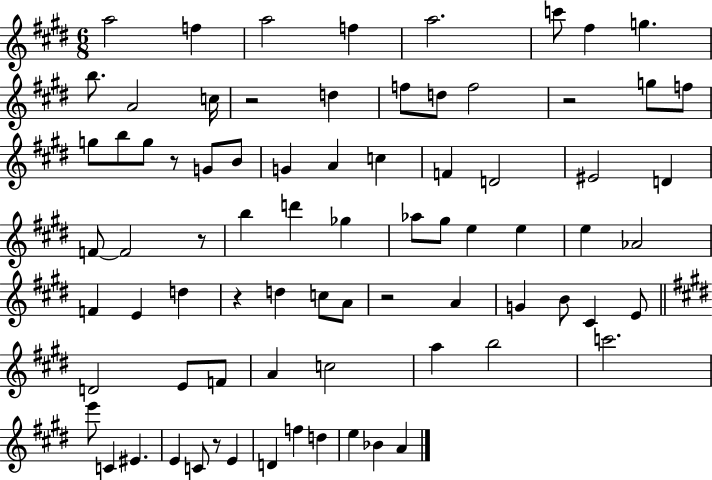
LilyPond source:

{
  \clef treble
  \numericTimeSignature
  \time 6/8
  \key e \major
  a''2 f''4 | a''2 f''4 | a''2. | c'''8 fis''4 g''4. | \break b''8. a'2 c''16 | r2 d''4 | f''8 d''8 f''2 | r2 g''8 f''8 | \break g''8 b''8 g''8 r8 g'8 b'8 | g'4 a'4 c''4 | f'4 d'2 | eis'2 d'4 | \break f'8~ f'2 r8 | b''4 d'''4 ges''4 | aes''8 gis''8 e''4 e''4 | e''4 aes'2 | \break f'4 e'4 d''4 | r4 d''4 c''8 a'8 | r2 a'4 | g'4 b'8 cis'4 e'8 | \break \bar "||" \break \key e \major d'2 e'8 f'8 | a'4 c''2 | a''4 b''2 | c'''2. | \break e'''8 c'4 eis'4. | e'4 c'8 r8 e'4 | d'4 f''4 d''4 | e''4 bes'4 a'4 | \break \bar "|."
}